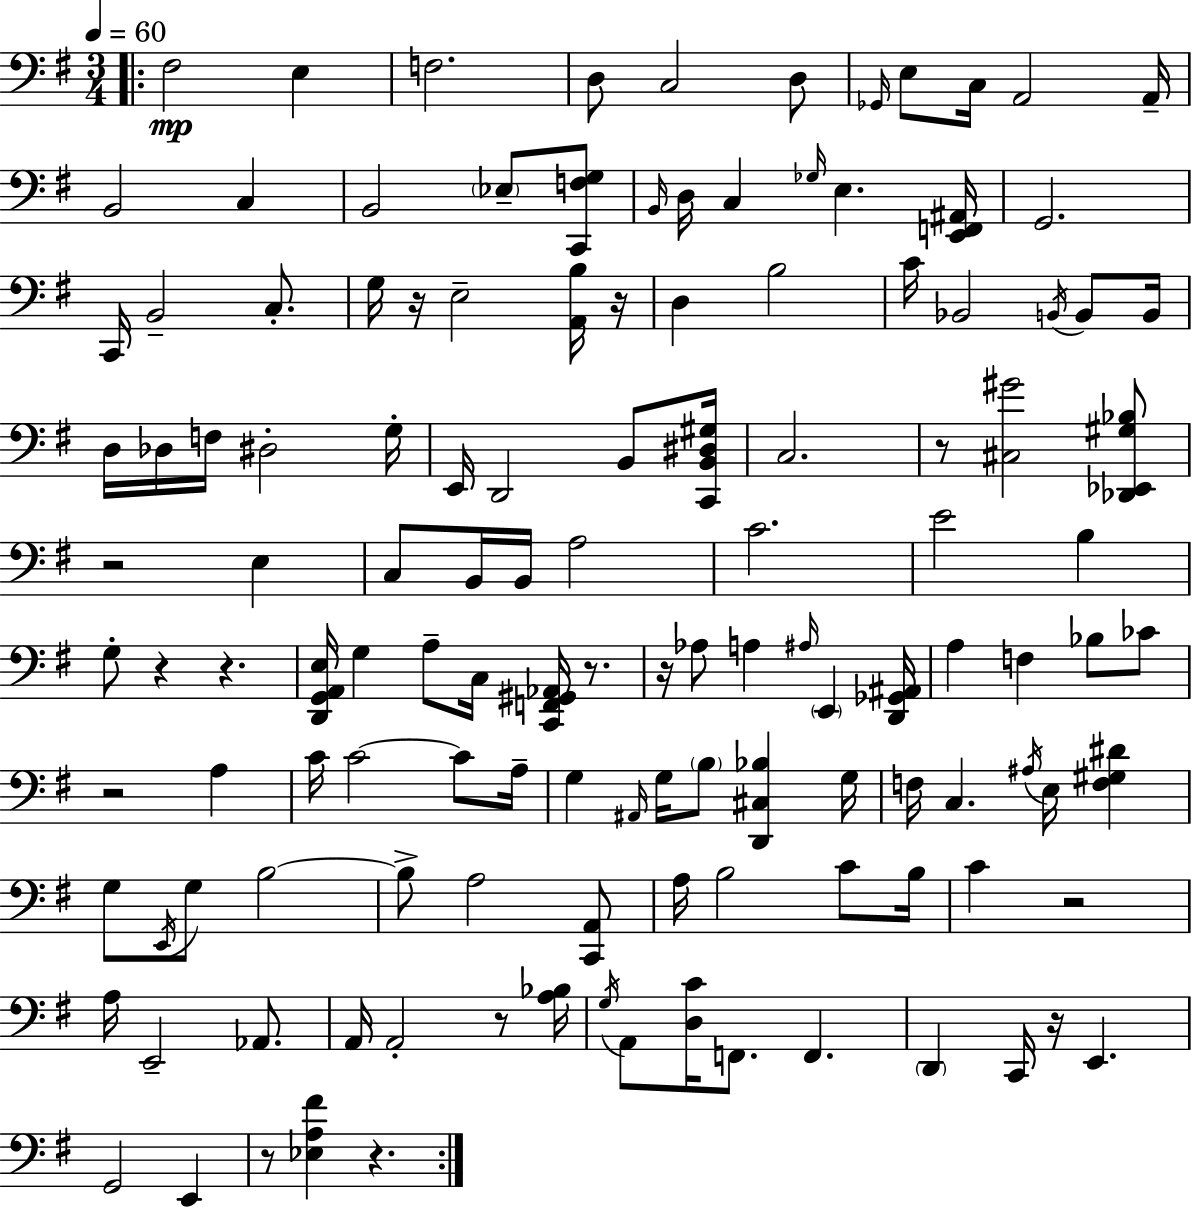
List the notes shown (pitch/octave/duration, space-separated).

F#3/h E3/q F3/h. D3/e C3/h D3/e {Gb2/s} E3/e C3/s A2/h A2/s B2/h C3/q B2/h Eb3/e [C2,F3,G3]/e {B2/s} D3/s C3/q {Gb3/s} E3/q. [E2,F2,A#2]/s G2/h. C2/s B2/h C3/e. G3/s R/s E3/h [A2,B3]/s R/s D3/q B3/h C4/s Bb2/h {B2/s} B2/e B2/s D3/s Db3/s F3/s D#3/h G3/s E2/s D2/h B2/e [C2,B2,D#3,G#3]/s C3/h. R/e [C#3,G#4]/h [Db2,Eb2,G#3,Bb3]/e R/h E3/q C3/e B2/s B2/s A3/h C4/h. E4/h B3/q G3/e R/q R/q. [D2,G2,A2,E3]/s G3/q A3/e C3/s [C2,F2,G#2,Ab2]/s R/e. R/s Ab3/e A3/q {A#3/s} E2/q [D2,Gb2,A#2]/s A3/q F3/q Bb3/e Cb4/e R/h A3/q C4/s C4/h C4/e A3/s G3/q {A#2/s} G3/s B3/e [D2,C#3,Bb3]/q G3/s F3/s C3/q. {A#3/s} E3/s [F3,G#3,D#4]/q G3/e {E2/s} G3/e B3/h B3/e A3/h [C2,A2]/e A3/s B3/h C4/e B3/s C4/q R/h A3/s E2/h Ab2/e. A2/s A2/h R/e [A3,Bb3]/s {G3/s} A2/e [D3,C4]/s F2/e. F2/q. D2/q C2/s R/s E2/q. G2/h E2/q R/e [Eb3,A3,F#4]/q R/q.